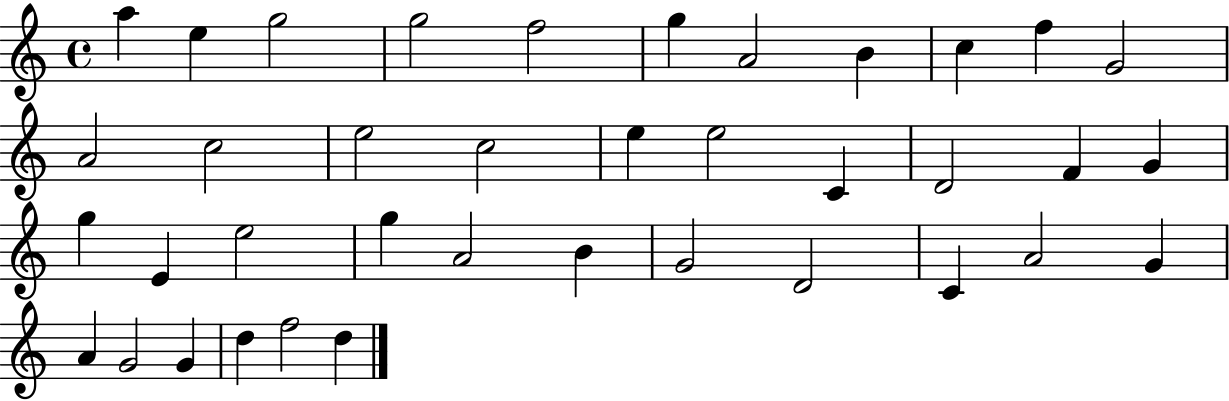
A5/q E5/q G5/h G5/h F5/h G5/q A4/h B4/q C5/q F5/q G4/h A4/h C5/h E5/h C5/h E5/q E5/h C4/q D4/h F4/q G4/q G5/q E4/q E5/h G5/q A4/h B4/q G4/h D4/h C4/q A4/h G4/q A4/q G4/h G4/q D5/q F5/h D5/q